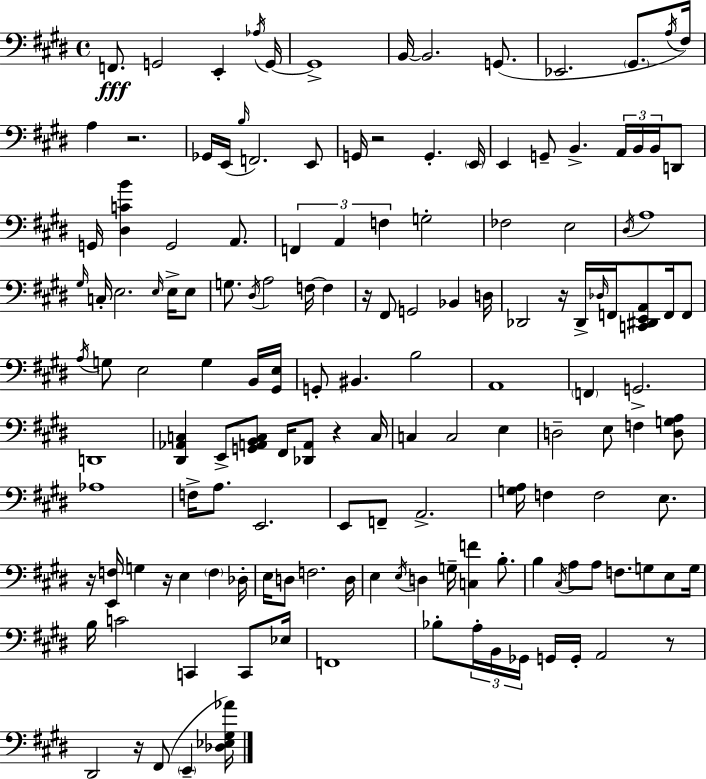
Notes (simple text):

F2/e. G2/h E2/q {Ab3/s} G2/s G2/w B2/s B2/h. G2/e. Eb2/h. G#2/e. {A3/s} F#3/s A3/q R/h. Gb2/s E2/s {B3/s} F2/h. E2/e G2/s R/h G2/q. E2/s E2/q G2/e B2/q. 3(A2/s B2/s B2/s) D2/e G2/s [D#3,C4,B4]/q G2/h A2/e. 3(F2/q A2/q F3/q) G3/h Fb3/h E3/h {D#3/s} A3/w {G#3/s} C3/s E3/h. {E3/s} E3/s E3/e G3/e. {D#3/s} A3/h F3/s F3/q R/s F#2/e G2/h Bb2/q D3/s Db2/h R/s Db2/s {Db3/s} F2/s [C2,D#2,E2,A2]/e F2/s F2/e {A3/s} G3/e E3/h G3/q B2/s [G#2,E3]/s G2/e B#2/q. B3/h A2/w F2/q G2/h. D2/w [D#2,Ab2,C3]/q E2/e [G2,A2,B2,C3]/e F#2/s [Db2,A2]/e R/q C3/s C3/q C3/h E3/q D3/h E3/e F3/q [D3,G3,A3]/e Ab3/w F3/s A3/e. E2/h. E2/e F2/e A2/h. [G3,A3]/s F3/q F3/h E3/e. R/s [E2,F3]/s G3/q R/s E3/q F3/q Db3/s E3/s D3/e F3/h. D3/s E3/q {E3/s} D3/q G3/s [C3,F4]/q B3/e. B3/q {C#3/s} A3/e A3/e F3/e. G3/e E3/e G3/s B3/s C4/h C2/q C2/e Eb3/s F2/w Bb3/e 3(A3/s B2/s Gb2/s) G2/s G2/s A2/h R/e D#2/h R/s F#2/e E2/q [Db3,Eb3,G#3,Ab4]/s